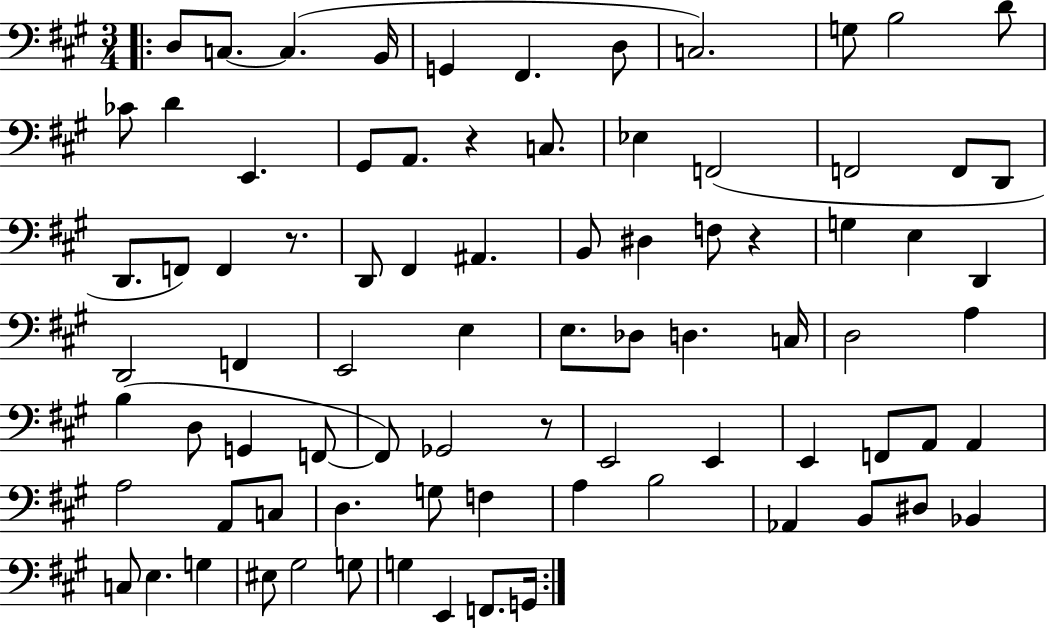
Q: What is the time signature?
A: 3/4